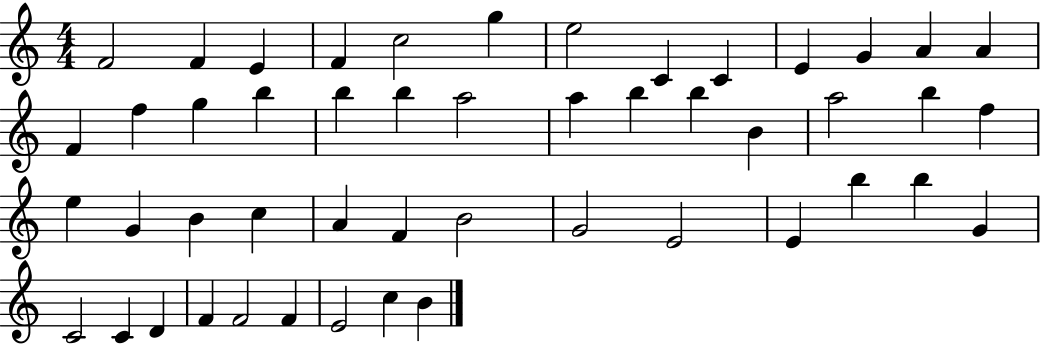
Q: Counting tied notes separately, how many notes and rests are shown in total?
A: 49